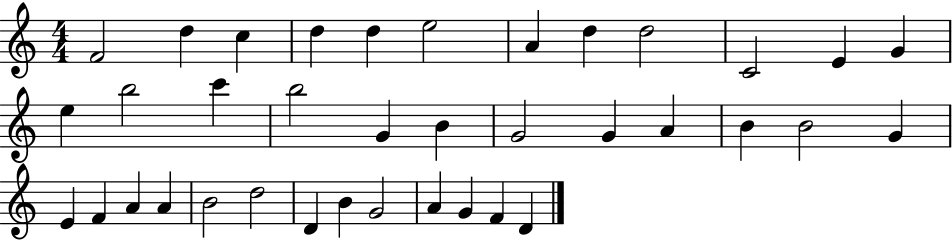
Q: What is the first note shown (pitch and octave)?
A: F4